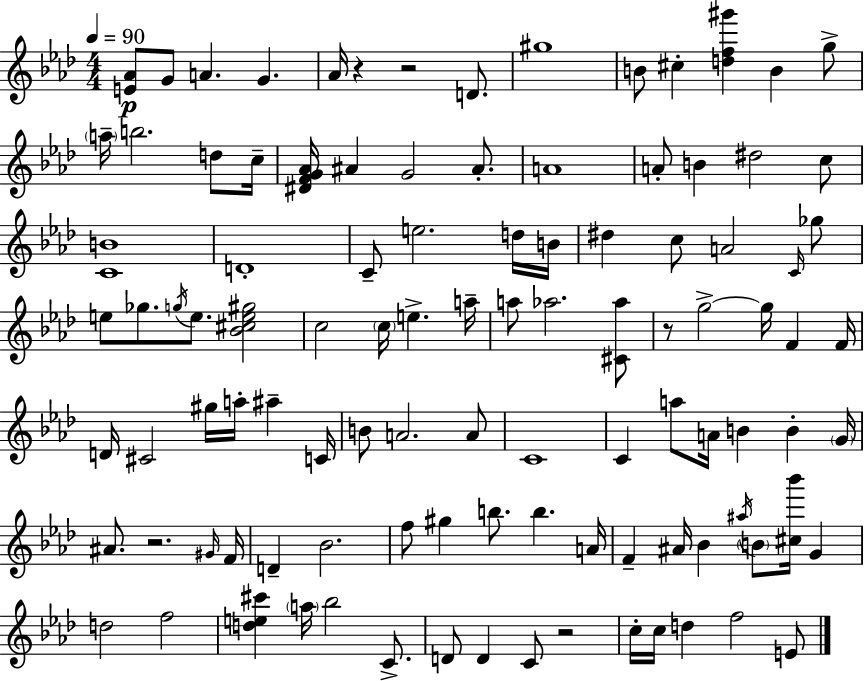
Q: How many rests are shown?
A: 5